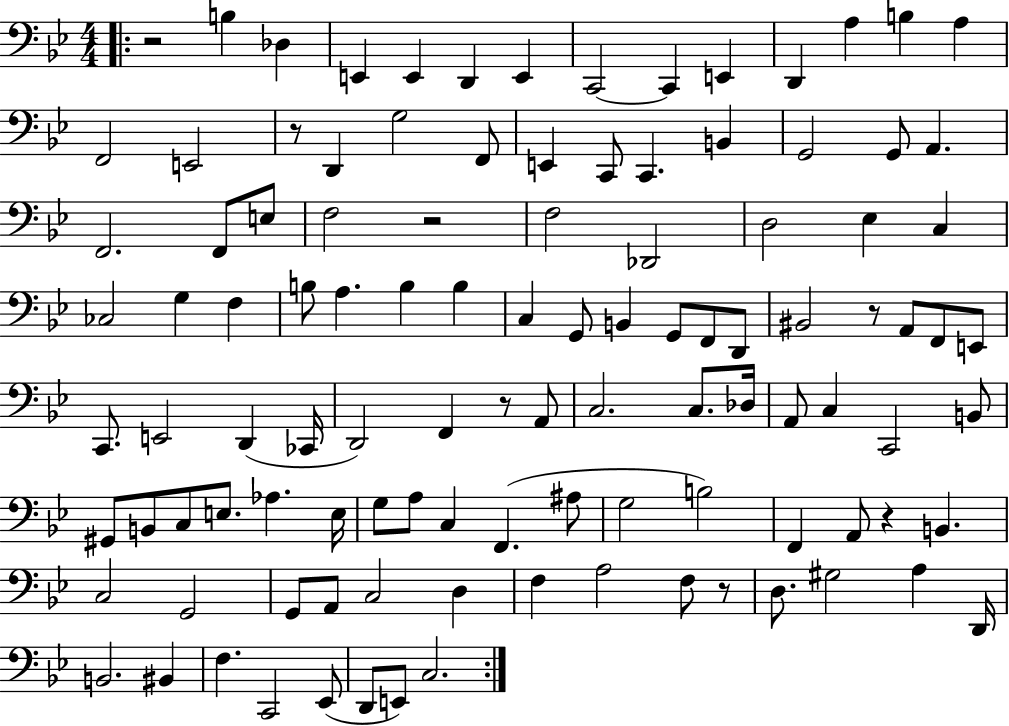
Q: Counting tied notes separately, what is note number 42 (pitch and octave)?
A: C3